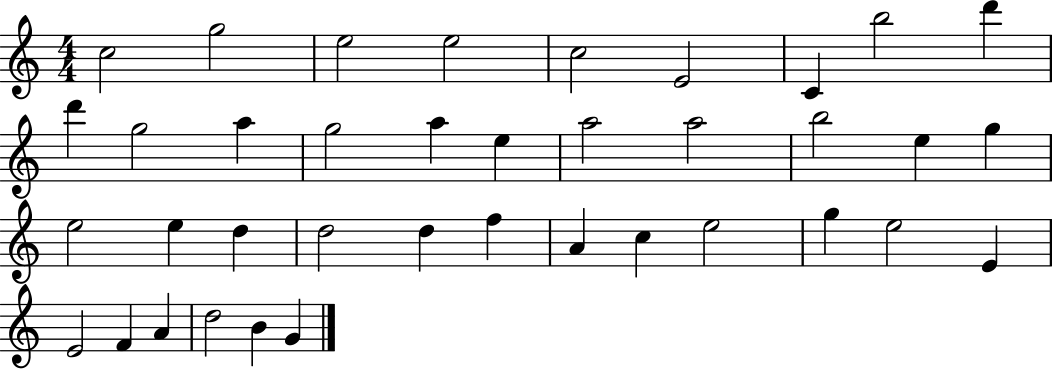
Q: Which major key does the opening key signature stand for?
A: C major